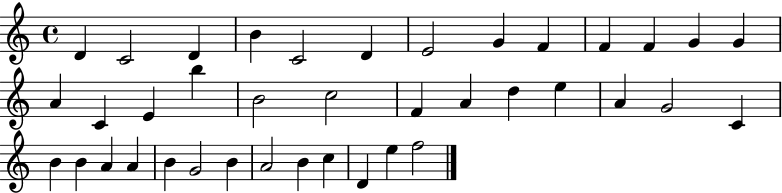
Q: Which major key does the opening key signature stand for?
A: C major